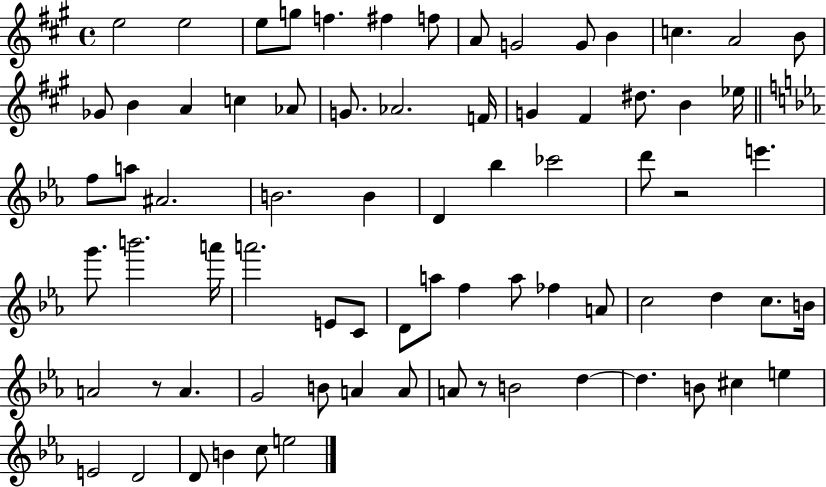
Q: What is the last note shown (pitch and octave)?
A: E5